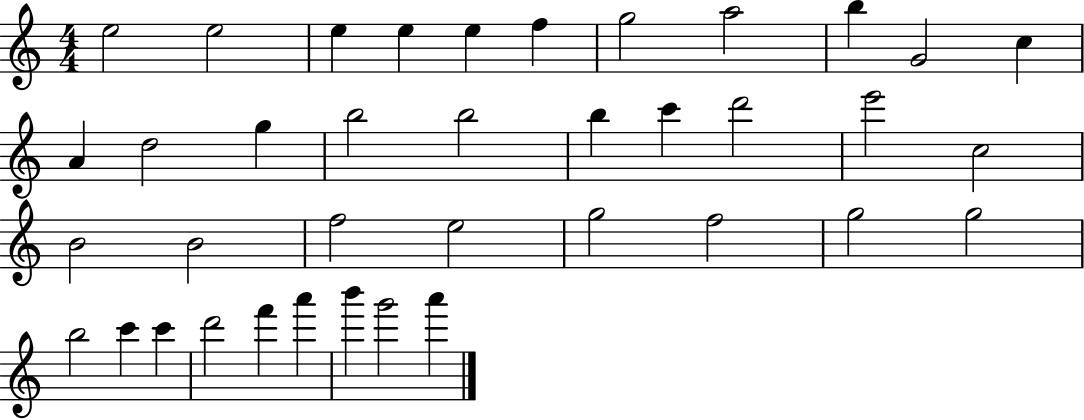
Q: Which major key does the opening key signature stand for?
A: C major